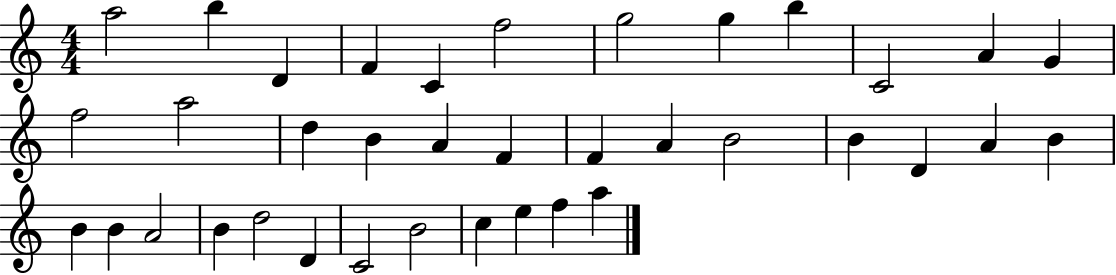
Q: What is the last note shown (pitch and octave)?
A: A5